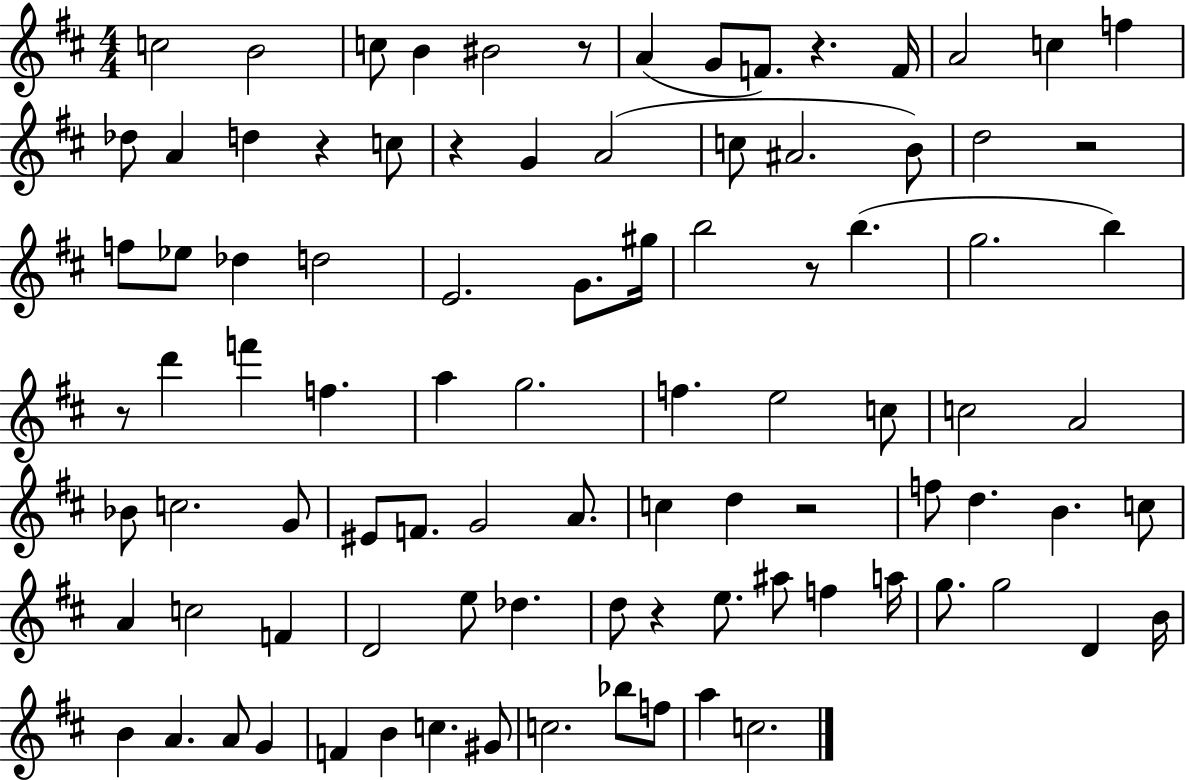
{
  \clef treble
  \numericTimeSignature
  \time 4/4
  \key d \major
  c''2 b'2 | c''8 b'4 bis'2 r8 | a'4( g'8 f'8.) r4. f'16 | a'2 c''4 f''4 | \break des''8 a'4 d''4 r4 c''8 | r4 g'4 a'2( | c''8 ais'2. b'8) | d''2 r2 | \break f''8 ees''8 des''4 d''2 | e'2. g'8. gis''16 | b''2 r8 b''4.( | g''2. b''4) | \break r8 d'''4 f'''4 f''4. | a''4 g''2. | f''4. e''2 c''8 | c''2 a'2 | \break bes'8 c''2. g'8 | eis'8 f'8. g'2 a'8. | c''4 d''4 r2 | f''8 d''4. b'4. c''8 | \break a'4 c''2 f'4 | d'2 e''8 des''4. | d''8 r4 e''8. ais''8 f''4 a''16 | g''8. g''2 d'4 b'16 | \break b'4 a'4. a'8 g'4 | f'4 b'4 c''4. gis'8 | c''2. bes''8 f''8 | a''4 c''2. | \break \bar "|."
}